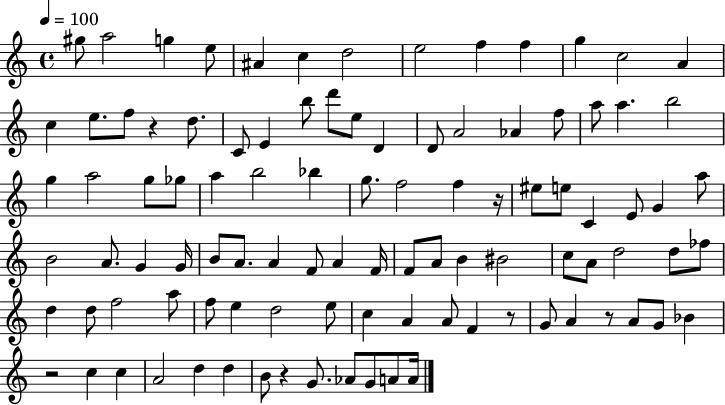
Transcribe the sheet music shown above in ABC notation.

X:1
T:
M:C
L:1/8
Q:1/4=100
K:C
^g a4 =g2 e | ^A2 c2 d4 | e4 f2 f2 | g2 c4 A2 |
c2 e3/2 f z2 d3/2 | C E2 b d' e D2 | D A4 _A2 f | a a3 b4 |
g2 a4 g _g | a2 b4 _b2 | g3/2 f4 f2 z/2 | ^e =e C2 =E G2 a |
B4 A3/2 G2 G/2 | B A3/2 A2 F A2 F/2 | F A B2 ^B4 | c A d4 d _f |
d2 d f4 a | f e2 d4 e | c2 A2 A F2 z | G A2 z A G _B2 |
z4 c2 c2 | A4 d2 d2 | B z2 G3/2 _A G =A =A/2 |]